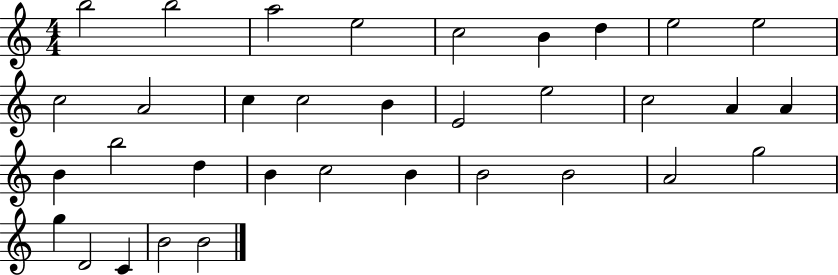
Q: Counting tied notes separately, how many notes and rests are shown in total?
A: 34